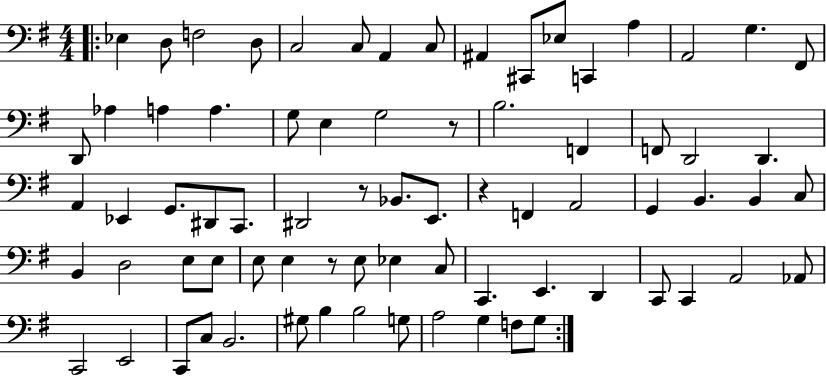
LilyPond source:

{
  \clef bass
  \numericTimeSignature
  \time 4/4
  \key g \major
  \repeat volta 2 { \bar ".|:" ees4 d8 f2 d8 | c2 c8 a,4 c8 | ais,4 cis,8 ees8 c,4 a4 | a,2 g4. fis,8 | \break d,8 aes4 a4 a4. | g8 e4 g2 r8 | b2. f,4 | f,8 d,2 d,4. | \break a,4 ees,4 g,8. dis,8 c,8. | dis,2 r8 bes,8. e,8. | r4 f,4 a,2 | g,4 b,4. b,4 c8 | \break b,4 d2 e8 e8 | e8 e4 r8 e8 ees4 c8 | c,4. e,4. d,4 | c,8 c,4 a,2 aes,8 | \break c,2 e,2 | c,8 c8 b,2. | gis8 b4 b2 g8 | a2 g4 f8 g8 | \break }
}